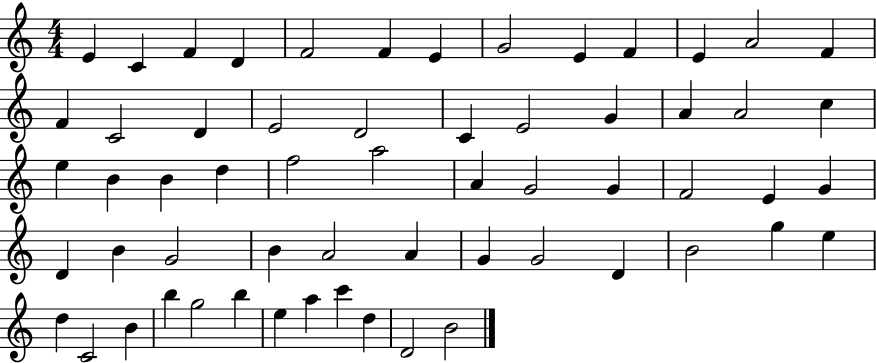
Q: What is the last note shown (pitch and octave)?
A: B4